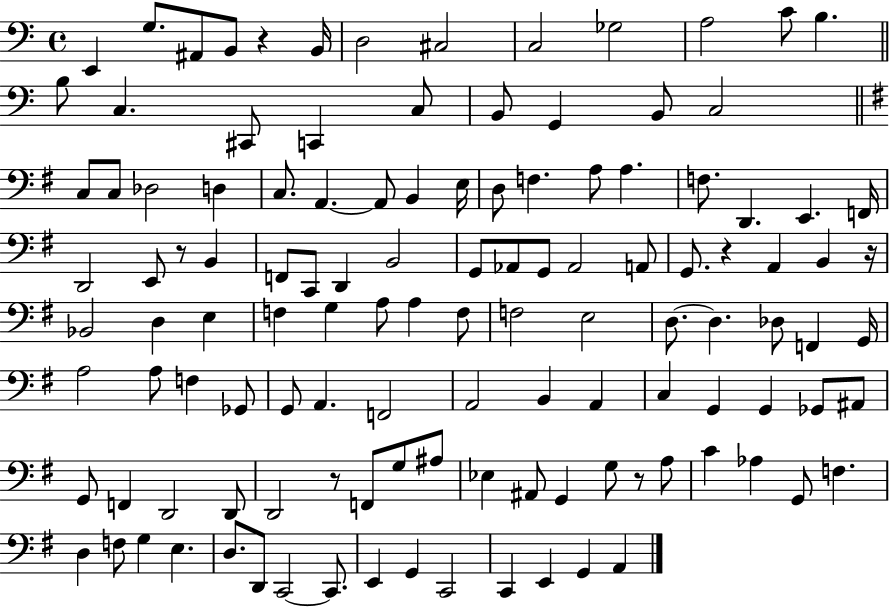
X:1
T:
M:C
L:1/8
K:C clef=bass
E,,2 G,3/2 ^A,, B,, z2 B,,/2 | D,4 ^C,4 | C,4 _G,4 | A,4 C B,3 ||
K:C clef=bass
B, C,3 ^C,, =C,,2 =C, | B,, G,,2 B,, C,4 ||
K:Em clef=bass
C, C, _D,4 =D,2 | C,3/2 A,,3- A,, B,,2 E,/2 | D, =F,3 A, A,3 | =F,3/2 D,,3 E,,3 =F,,/2 |
D,,4 E,, z B,,2 | =F,, C,, D,,2 B,,4 | G,, _A,, G,, _A,,4 =A,, | G,,3/2 z2 A,,2 B,,2 z/2 |
_B,,4 D,2 E,2 | =F,2 G,2 A, A,2 =F, | =F,4 E,4 | D,3/2- D,3 _D, =F,,2 G,,/2 |
A,4 A, =F,2 _G,, | G,, A,,3 =F,,4 | A,,4 B,,2 A,,2 | C,2 G,,2 G,,2 _G,, ^A,, |
G,, =F,,2 D,,4 D,, | D,,4 z =F,, G, ^A, | _E,2 ^A,, G,,2 G, z =A, | C2 _A,2 G,, =F,3 |
D,2 =F, G,2 E,3 | D,3/2 D,, C,,4- C,,3/2 | E,,2 G,,2 C,,4 | C,,2 E,,2 G,,2 A,,2 |]